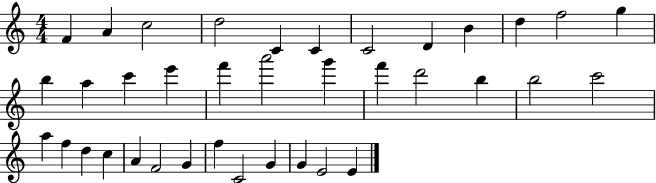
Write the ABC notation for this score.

X:1
T:
M:4/4
L:1/8
K:C
F2 A2 c4 | d4 C2 C2 | C4 D2 B2 | d2 f4 g2 |
b2 a2 c'2 e'2 | f'2 a'4 g'2 | f'2 d'4 b2 | b4 c'4 |
a2 f2 d2 c2 | A2 F4 G2 | f2 C4 G2 | G2 E4 E2 |]